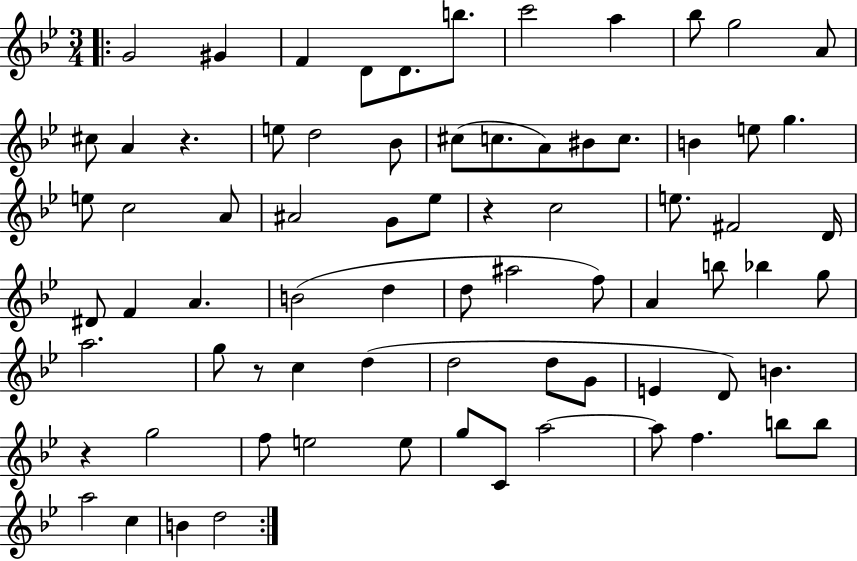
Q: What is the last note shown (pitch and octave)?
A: D5